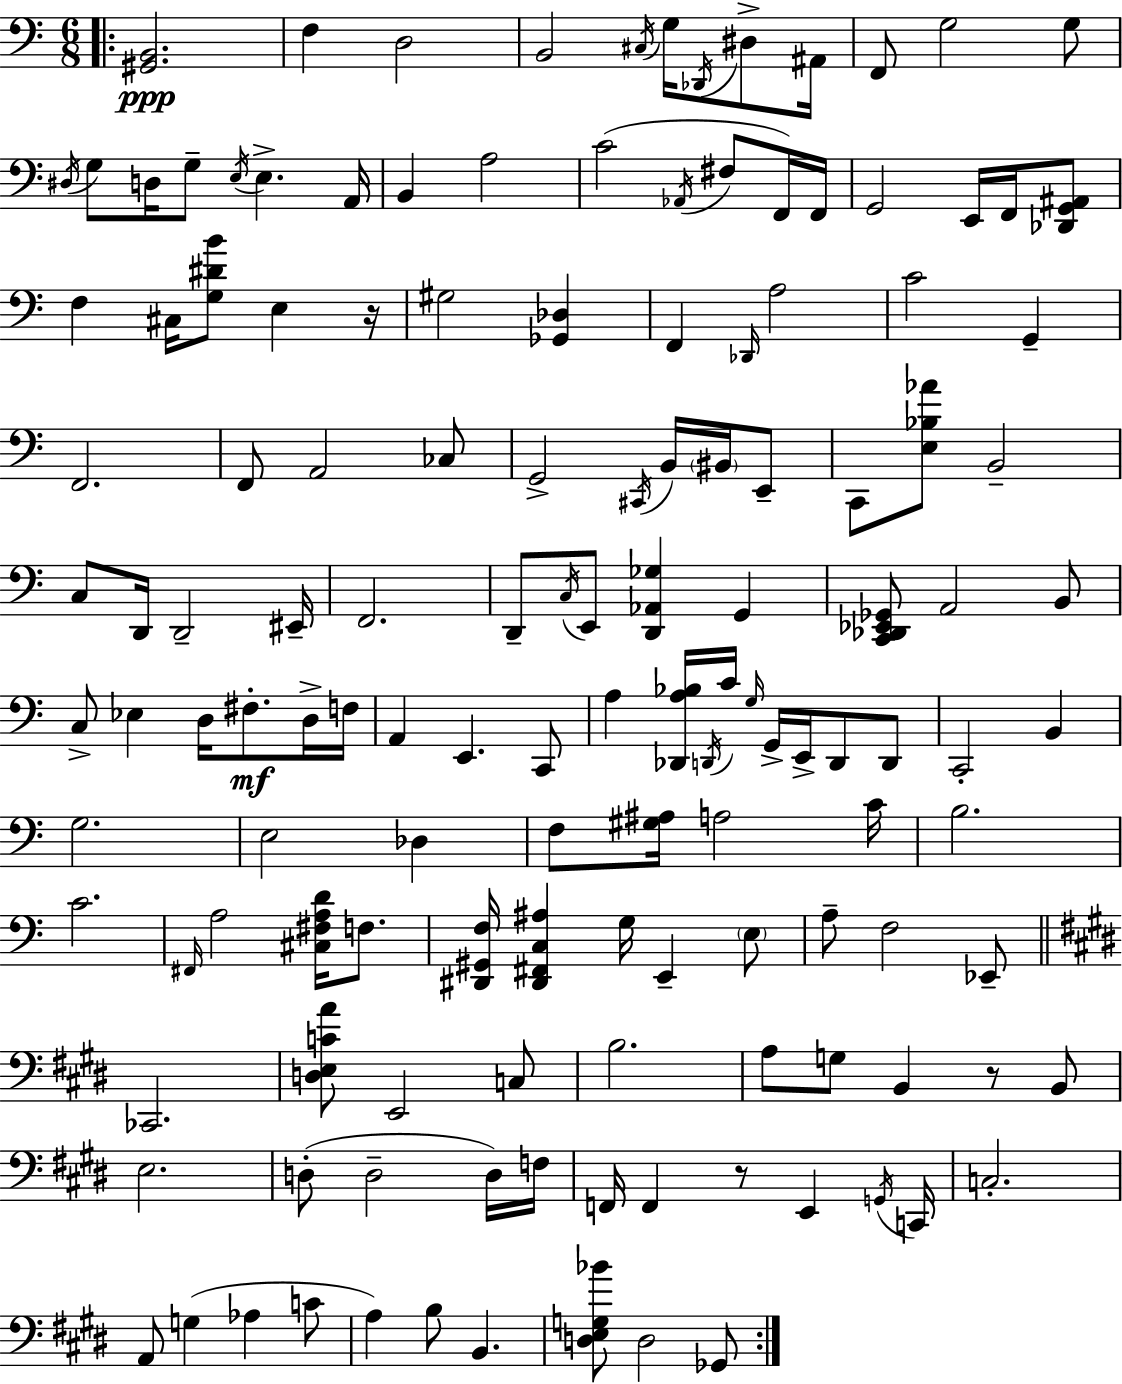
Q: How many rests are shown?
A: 3